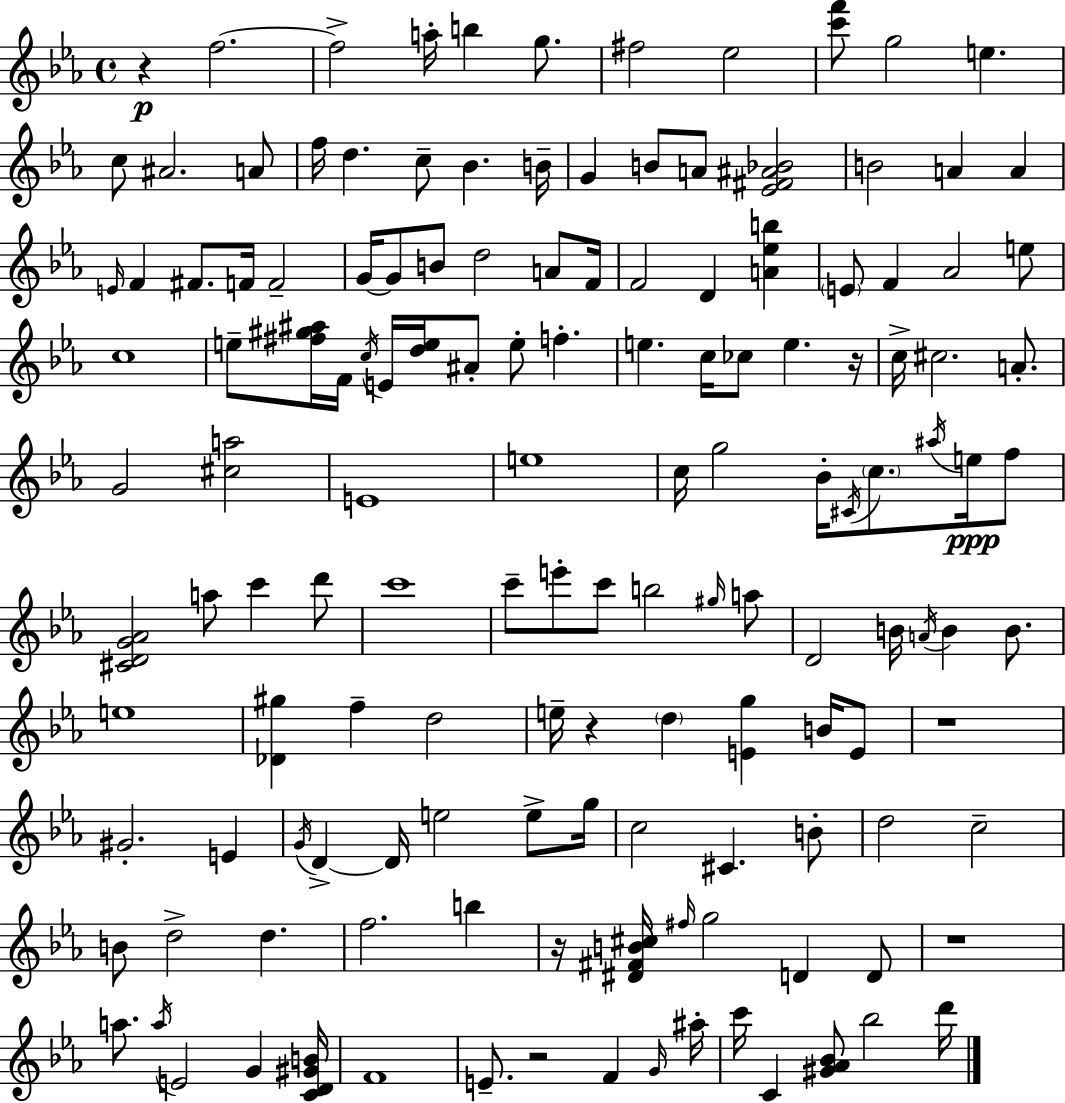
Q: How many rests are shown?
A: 7